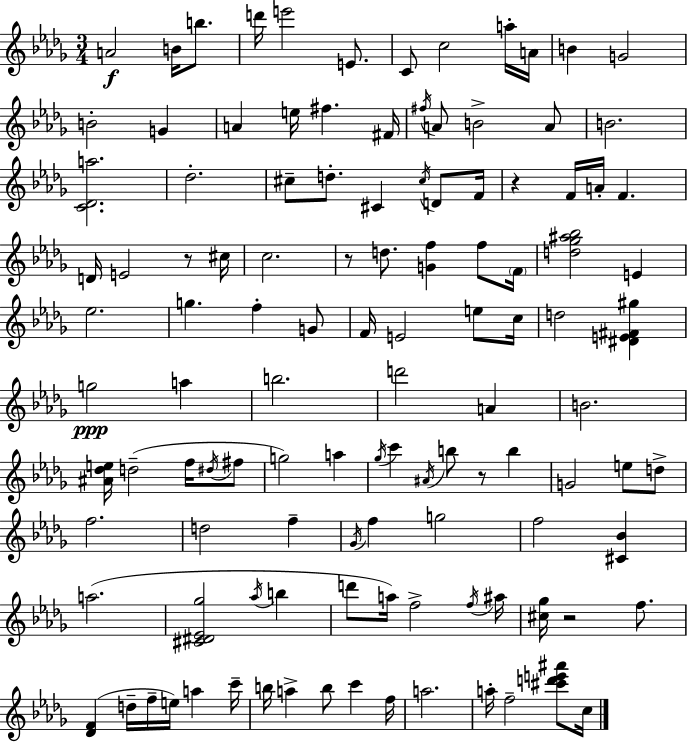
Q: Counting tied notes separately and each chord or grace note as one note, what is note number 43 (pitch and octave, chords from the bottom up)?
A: [D5,Gb5,A#5,Bb5]